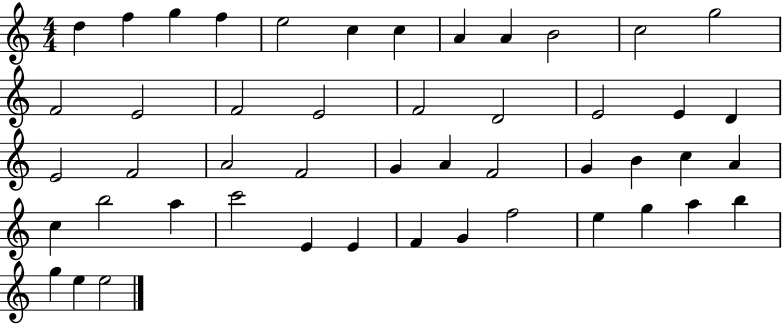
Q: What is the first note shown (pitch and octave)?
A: D5